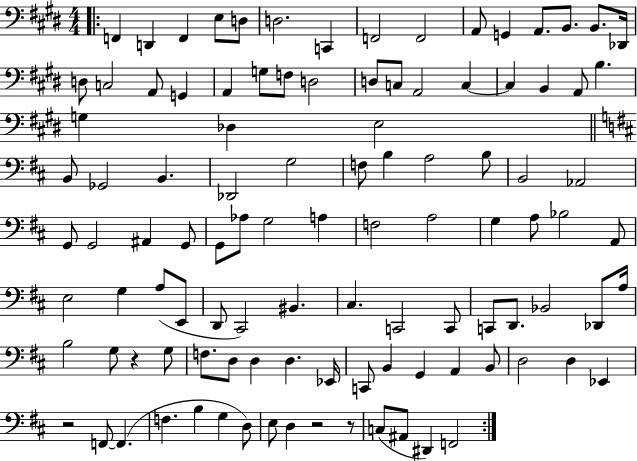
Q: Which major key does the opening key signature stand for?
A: E major